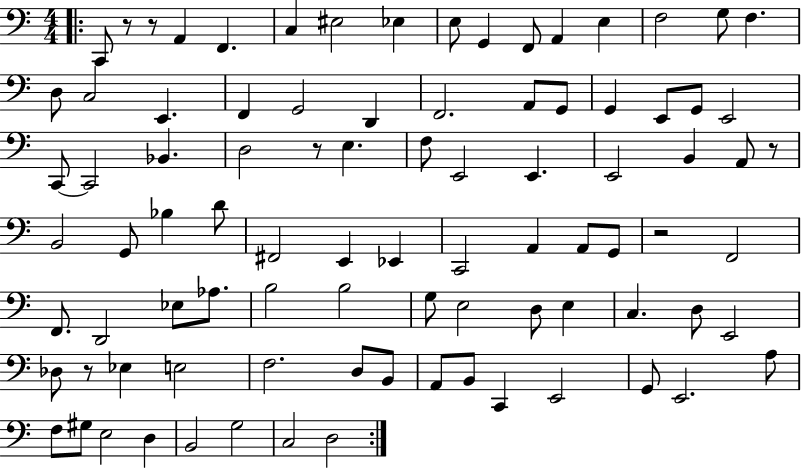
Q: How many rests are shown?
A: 6